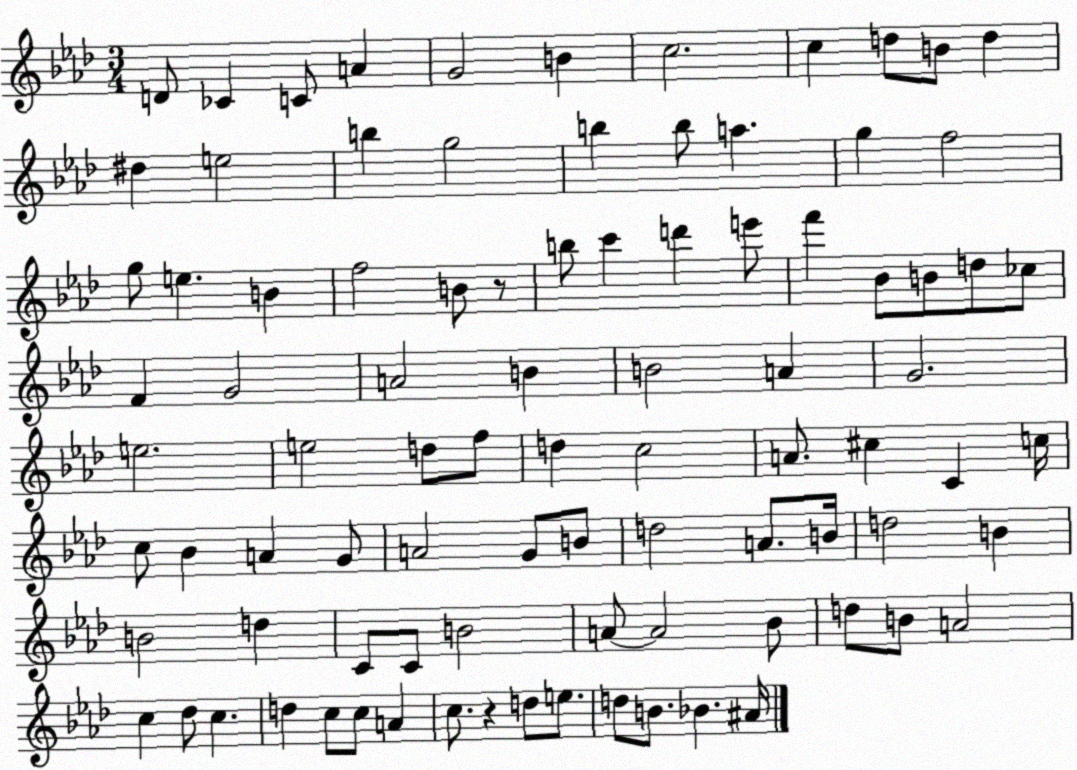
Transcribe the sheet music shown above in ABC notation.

X:1
T:
M:3/4
L:1/8
K:Ab
=D _C2 =C =A2 | G4 =B2 | c6 | c2 =d =B =d2 |
^d2 =e4 | =b2 g4 | =b2 =b =a3 | g2 f4 |
g =e3 =B2 | f4 =B z | =b c'2 =d'2 =e' | f'2 B =B =d _c |
F2 G4 | =A4 =B2 | =B4 =A2 | G6 |
=e6 | =e4 =d f | =d2 c4 | =A3/2 ^c2 =C2 =c/2 |
c B2 =A2 G | =A4 G =B | =d4 =A3/2 =B/2 | =d4 =B2 |
=B4 =d2 | C C =B4 | =A- =A4 B | =d =B =A4 |
c2 d c3 | =d2 c c =A2 | c3/2 z2 =d =e3/2 | =d =B3/2 _B3 ^A/2 |]